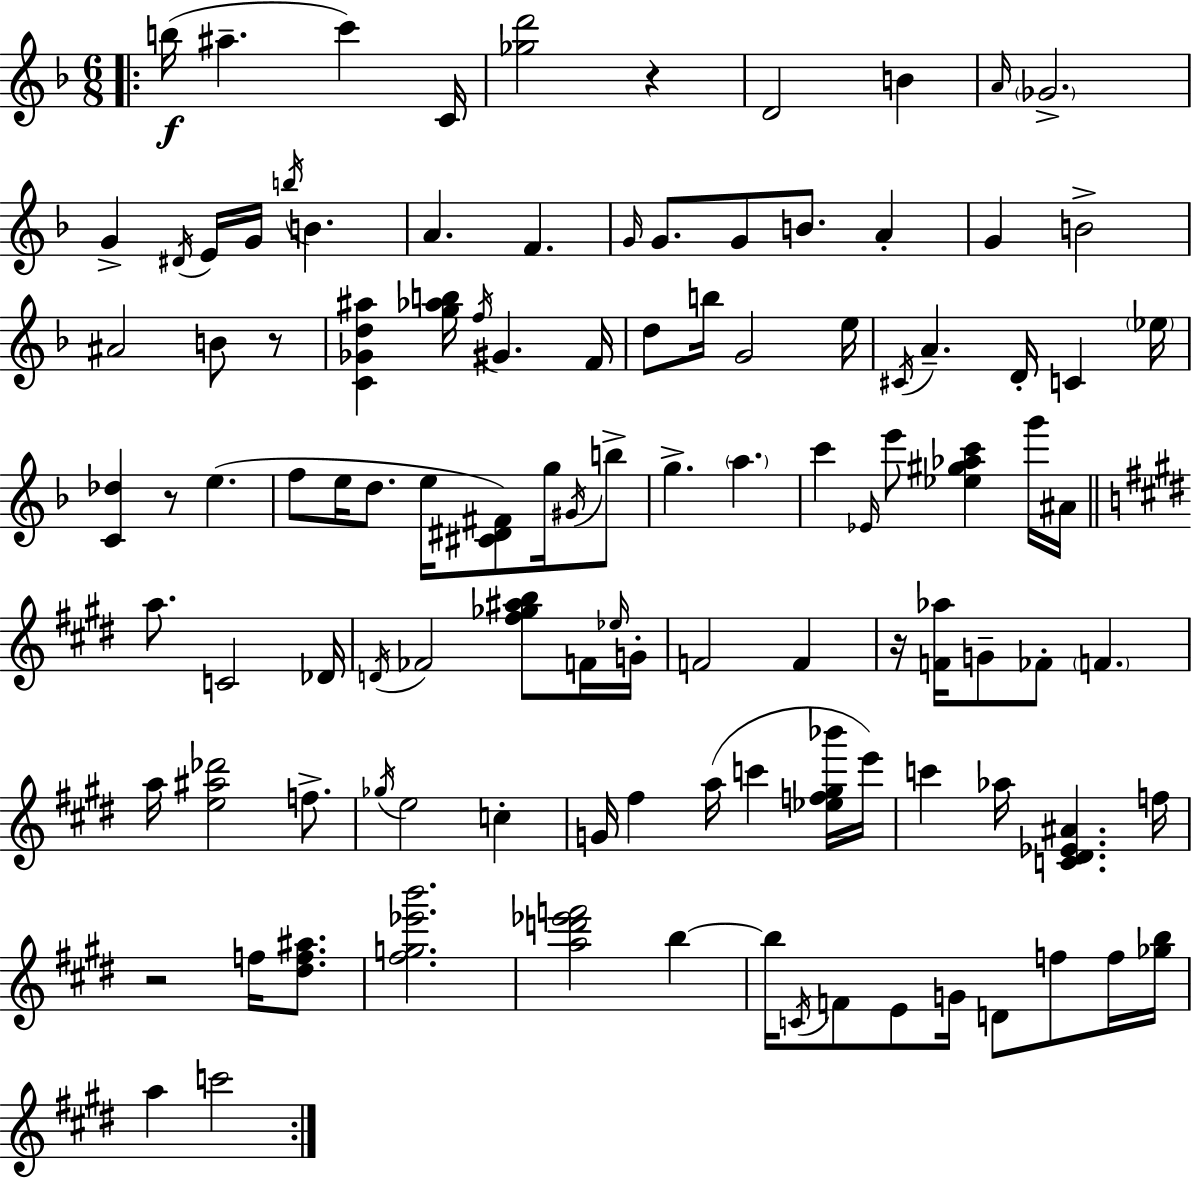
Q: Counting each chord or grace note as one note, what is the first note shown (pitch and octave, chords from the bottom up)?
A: B5